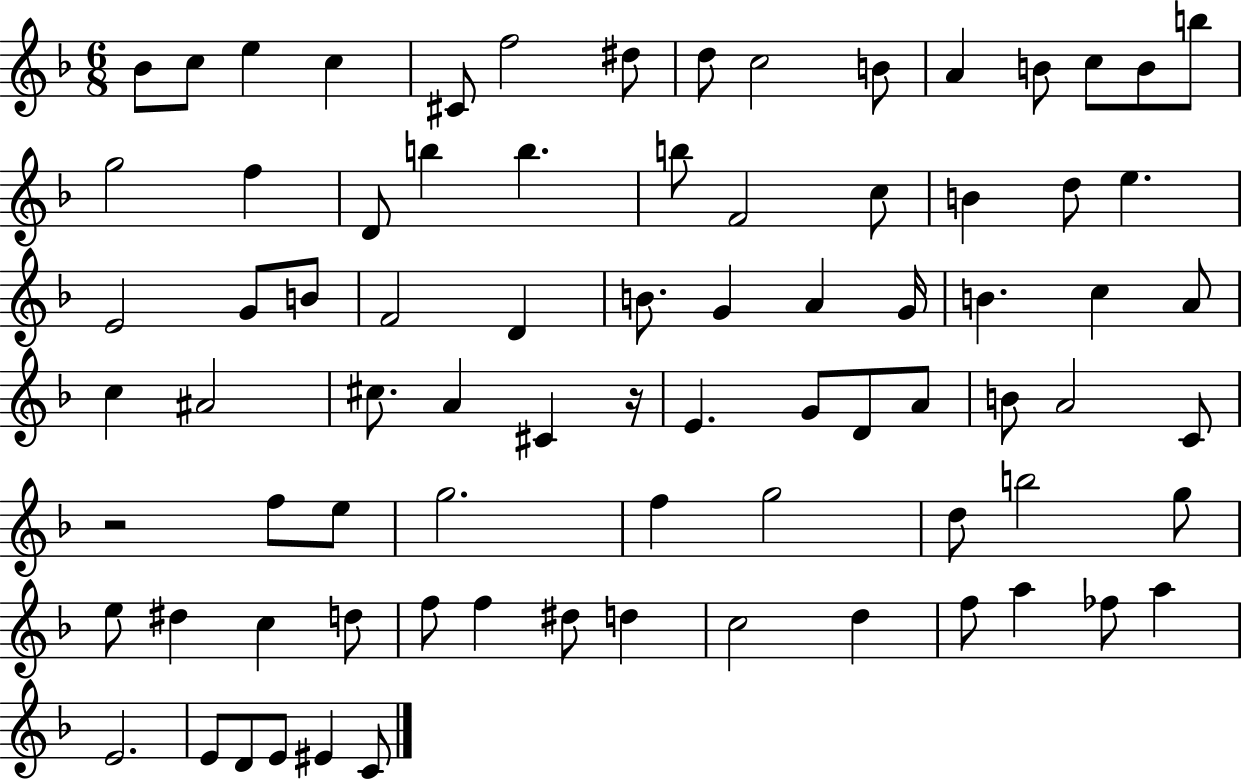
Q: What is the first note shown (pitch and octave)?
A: Bb4